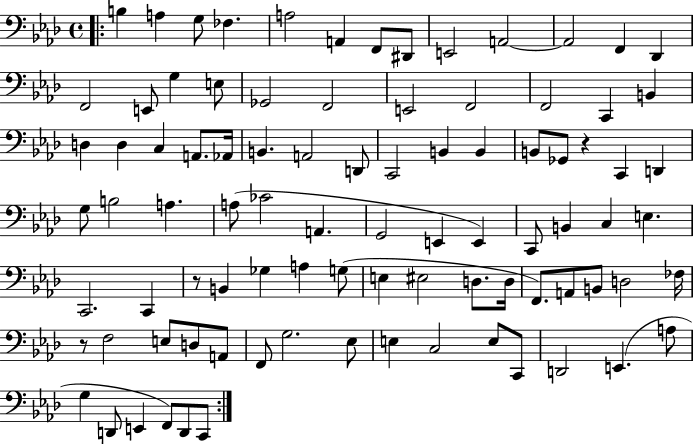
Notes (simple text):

B3/q A3/q G3/e Fb3/q. A3/h A2/q F2/e D#2/e E2/h A2/h A2/h F2/q Db2/q F2/h E2/e G3/q E3/e Gb2/h F2/h E2/h F2/h F2/h C2/q B2/q D3/q D3/q C3/q A2/e. Ab2/s B2/q. A2/h D2/e C2/h B2/q B2/q B2/e Gb2/e R/q C2/q D2/q G3/e B3/h A3/q. A3/e Cb4/h A2/q. G2/h E2/q E2/q C2/e B2/q C3/q E3/q. C2/h. C2/q R/e B2/q Gb3/q A3/q G3/e E3/q E#3/h D3/e. D3/s F2/e. A2/e B2/e D3/h Fb3/s R/e F3/h E3/e D3/e A2/e F2/e G3/h. Eb3/e E3/q C3/h E3/e C2/e D2/h E2/q. A3/e G3/q D2/e E2/q F2/e D2/e C2/e